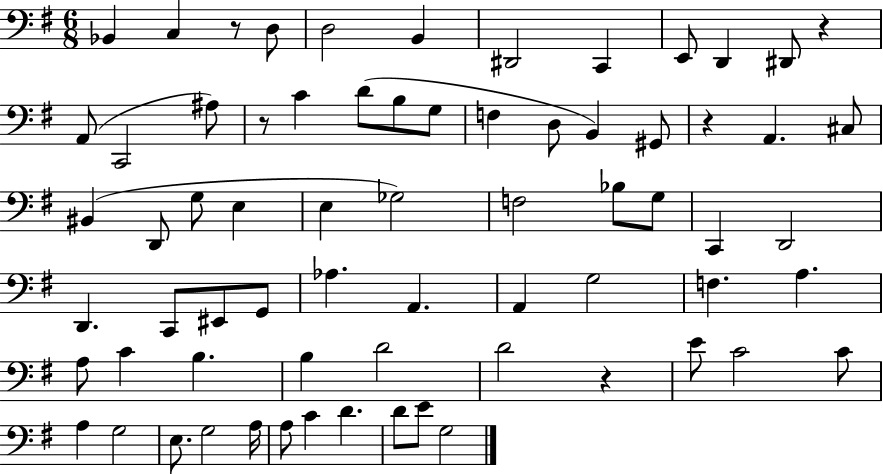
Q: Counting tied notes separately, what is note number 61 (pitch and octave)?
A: D4